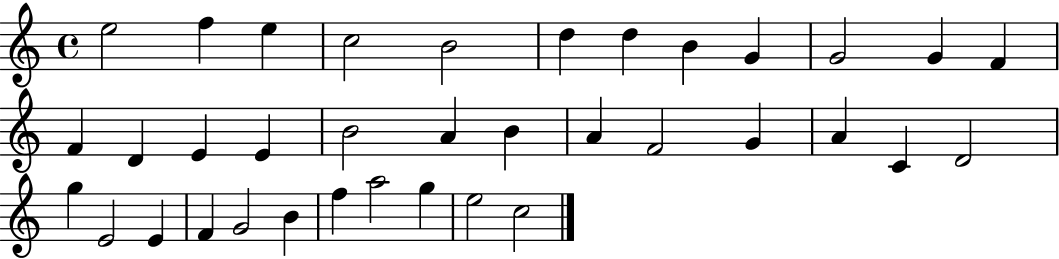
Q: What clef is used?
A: treble